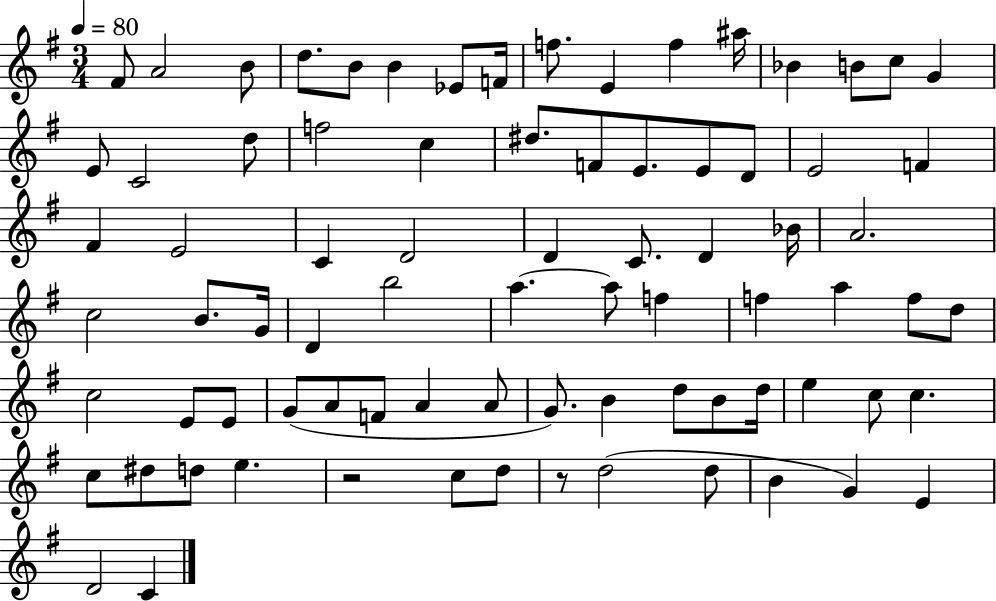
{
  \clef treble
  \numericTimeSignature
  \time 3/4
  \key g \major
  \tempo 4 = 80
  fis'8 a'2 b'8 | d''8. b'8 b'4 ees'8 f'16 | f''8. e'4 f''4 ais''16 | bes'4 b'8 c''8 g'4 | \break e'8 c'2 d''8 | f''2 c''4 | dis''8. f'8 e'8. e'8 d'8 | e'2 f'4 | \break fis'4 e'2 | c'4 d'2 | d'4 c'8. d'4 bes'16 | a'2. | \break c''2 b'8. g'16 | d'4 b''2 | a''4.~ a''8 f''4 | f''4 a''4 f''8 d''8 | \break c''2 e'8 e'8 | g'8( a'8 f'8 a'4 a'8 | g'8.) b'4 d''8 b'8 d''16 | e''4 c''8 c''4. | \break c''8 dis''8 d''8 e''4. | r2 c''8 d''8 | r8 d''2( d''8 | b'4 g'4) e'4 | \break d'2 c'4 | \bar "|."
}